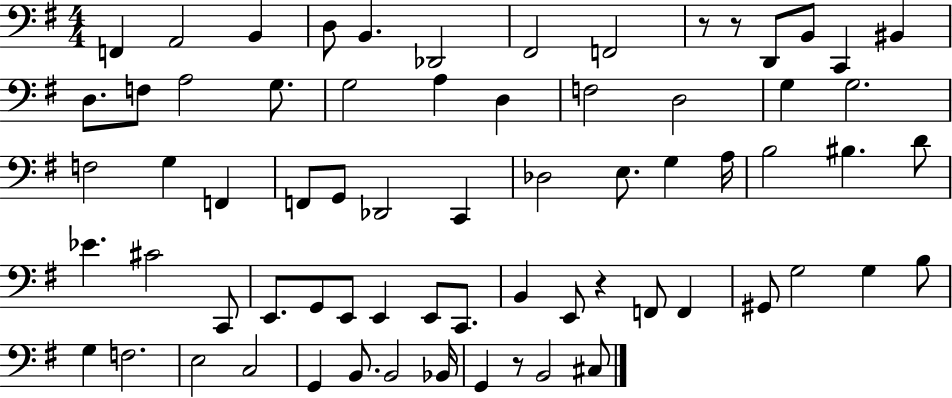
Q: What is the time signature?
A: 4/4